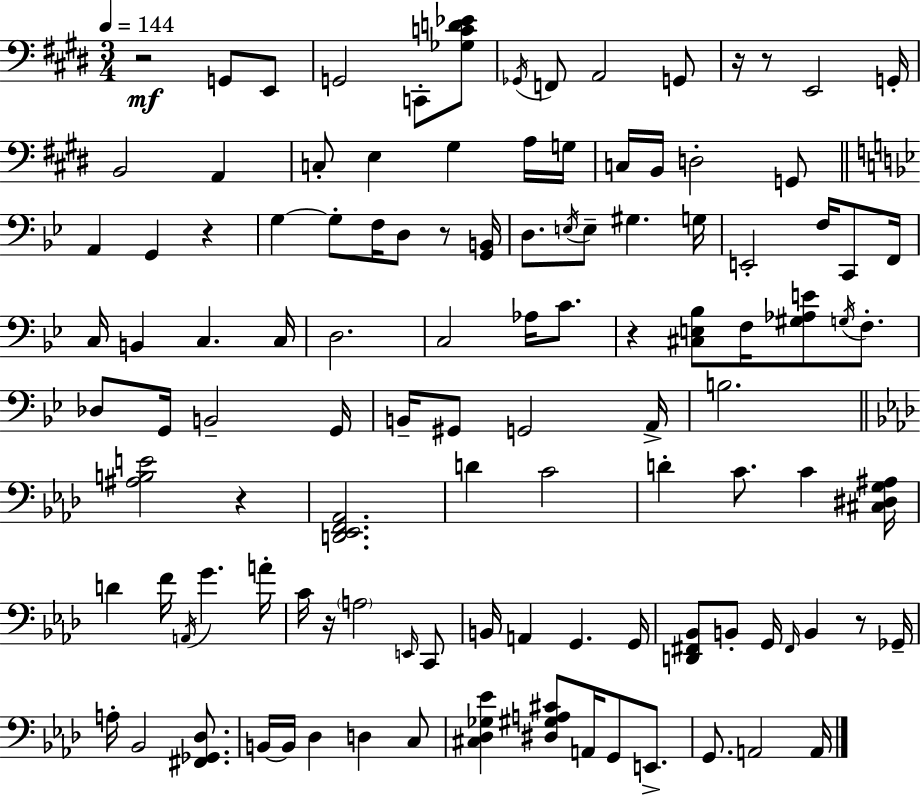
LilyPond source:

{
  \clef bass
  \numericTimeSignature
  \time 3/4
  \key e \major
  \tempo 4 = 144
  r2\mf g,8 e,8 | g,2 c,8-. <ges c' d' ees'>8 | \acciaccatura { ges,16 } f,8 a,2 g,8 | r16 r8 e,2 g,16-. | \break b,2 a,4 | c8-. e4 gis4 a16 g16 | c16 b,16 d2-. g,8 | \bar "||" \break \key bes \major a,4 g,4 r4 | g4~ g8-. f16 d8 r8 <g, b,>16 | d8. \acciaccatura { e16 } e8-- gis4. g16 | e,2-. f16 c,8 f,16 | \break c16 b,4 c4. c16 | d2. | c2 aes16 c'8. | r4 <cis e bes>8 f16 <gis aes e'>8 \acciaccatura { g16 } f8.-. | \break des8 g,16 b,2-- g,16 | b,16-- gis,8 g,2 a,16-> | b2. | \bar "||" \break \key aes \major <ais b e'>2 r4 | <d, ees, f, aes,>2. | d'4 c'2 | d'4-. c'8. c'4 <cis dis g ais>16 | \break d'4 f'16 \acciaccatura { a,16 } g'4. a'16-. | c'16 r16 \parenthesize a2 \grace { e,16 } c,8 | b,16 a,4 g,4. g,16 | <d, fis, bes,>8 b,8-. g,16 \grace { fis,16 } b,4 r8 ges,16-- | \break a16-. bes,2 <fis, ges, des>8. | b,16~ b,16 des4 d4 c8 | <cis des ges ees'>4 <dis gis a cis'>8 a,16 g,8 e,8.-> | g,8. a,2 a,16 | \break \bar "|."
}